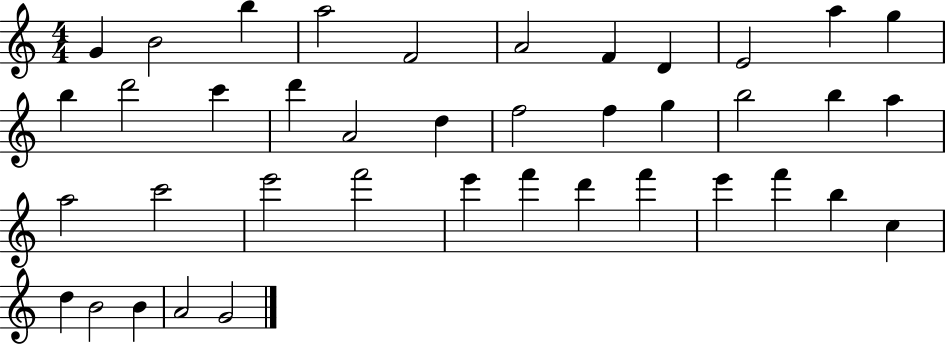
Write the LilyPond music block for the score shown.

{
  \clef treble
  \numericTimeSignature
  \time 4/4
  \key c \major
  g'4 b'2 b''4 | a''2 f'2 | a'2 f'4 d'4 | e'2 a''4 g''4 | \break b''4 d'''2 c'''4 | d'''4 a'2 d''4 | f''2 f''4 g''4 | b''2 b''4 a''4 | \break a''2 c'''2 | e'''2 f'''2 | e'''4 f'''4 d'''4 f'''4 | e'''4 f'''4 b''4 c''4 | \break d''4 b'2 b'4 | a'2 g'2 | \bar "|."
}